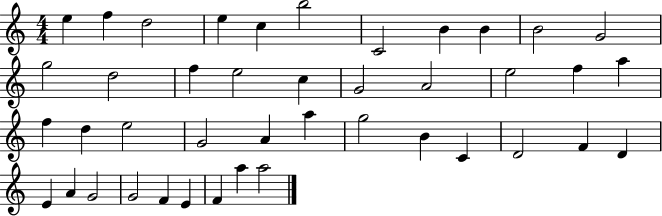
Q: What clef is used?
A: treble